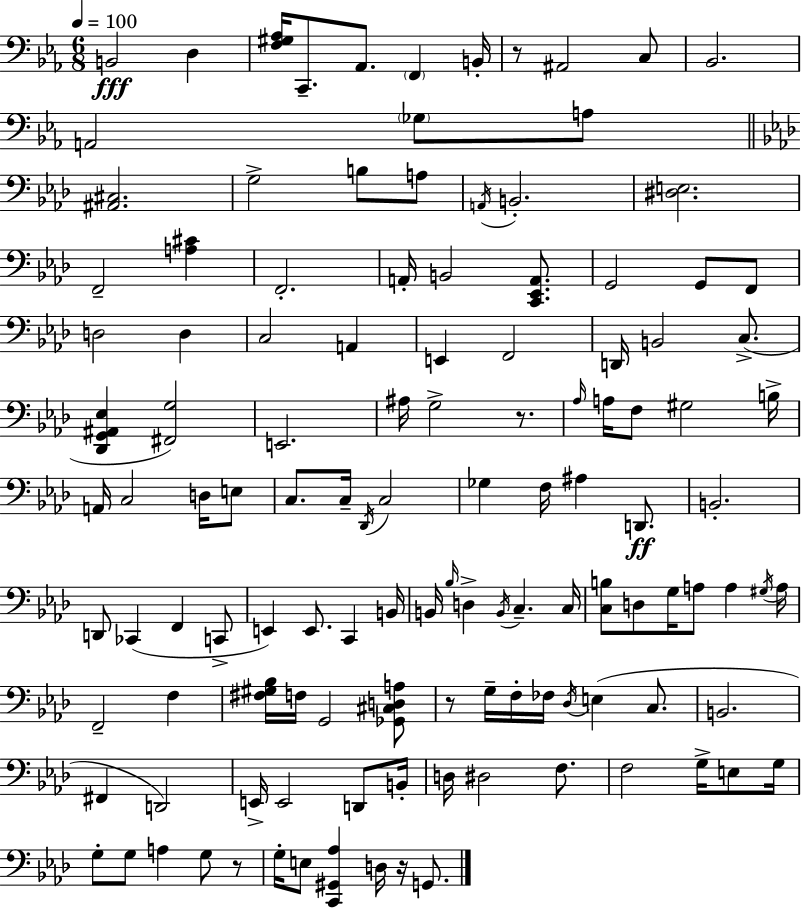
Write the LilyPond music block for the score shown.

{
  \clef bass
  \numericTimeSignature
  \time 6/8
  \key c \minor
  \tempo 4 = 100
  b,2\fff d4 | <f gis aes>16 c,8.-- aes,8. \parenthesize f,4 b,16-. | r8 ais,2 c8 | bes,2. | \break a,2 \parenthesize ges8 a8 | \bar "||" \break \key aes \major <ais, cis>2. | g2-> b8 a8 | \acciaccatura { a,16 } b,2.-. | <dis e>2. | \break f,2-- <a cis'>4 | f,2.-. | a,16-. b,2 <c, ees, a,>8. | g,2 g,8 f,8 | \break d2 d4 | c2 a,4 | e,4 f,2 | d,16 b,2 c8.->( | \break <des, g, ais, ees>4 <fis, g>2) | e,2. | ais16 g2-> r8. | \grace { aes16 } a16 f8 gis2 b16-> | \break a,16 c2 d16 e8 | c8. c16-- \acciaccatura { des,16 } c2 | ges4 f16 ais4 d,8.\ff | b,2.-. | \break d,8 ces,4( f,4 c,8-> | e,4) e,8. c,4 b,16 | b,16 \grace { bes16 } d4-> \acciaccatura { b,16 } c4.-- c16 | <c b>8 d8 g16 a8 a4 \acciaccatura { gis16 } a16 | \break f,2-- f4 | <fis gis bes>16 f16 g,2 <ges, cis d a>8 | r8 g16-- f16-. fes16 \acciaccatura { des16 } e4( c8. | b,2. | \break fis,4 d,2) | e,16-> e,2 d,8 b,16-. | d16 dis2 f8. | f2 g16-> e8 g16 | \break g8-. g8 a4 g8 r8 | g16-. e8 <c, gis, aes>4 d16 r16 g,8. | \bar "|."
}